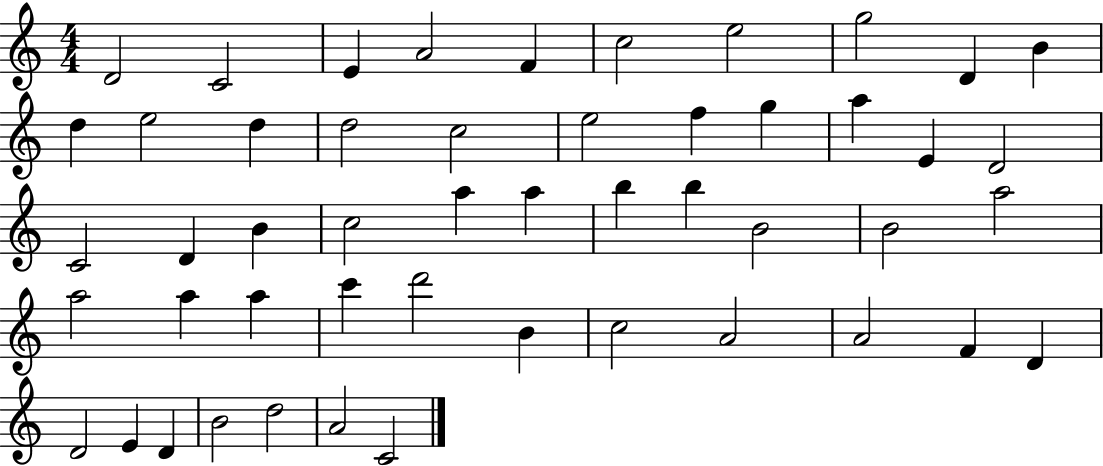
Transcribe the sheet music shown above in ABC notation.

X:1
T:
M:4/4
L:1/8
K:C
D4 C4 | E2 A4 F2 | c4 e4 | g4 D2 B2 |
d2 e4 d2 | d4 c4 | e4 f2 g2 | a2 E2 D4 |
C4 D2 B2 | c4 a2 a2 | b2 b2 B4 | B4 a4 |
a4 a2 a2 | c'2 d'4 B2 | c4 A4 | A4 F2 D2 |
D4 E2 D2 | B4 d4 | A4 C4 |]